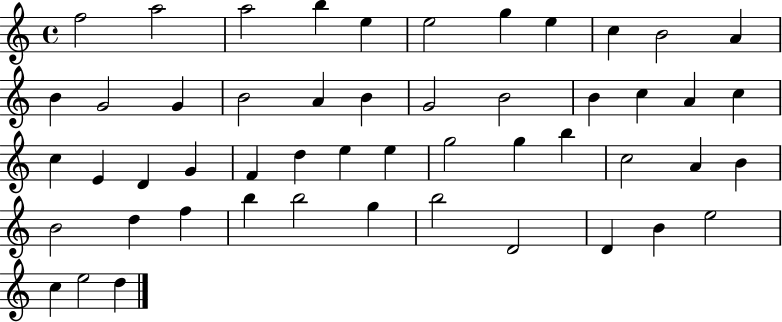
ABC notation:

X:1
T:
M:C
L:1/8
K:C
f4 a4 | a4 b2 e2 | e4 g2 e2 | c2 B4 A2 |
B2 G4 G2 | B4 A2 B2 | G4 B4 | B2 c2 A2 c2 |
c2 E2 D2 G2 | F2 d2 e2 e2 | g4 g2 b2 | c4 A2 B2 |
B4 d2 f2 | b2 b4 g2 | b4 D4 | D2 B2 e4 |
c2 e4 d2 |]